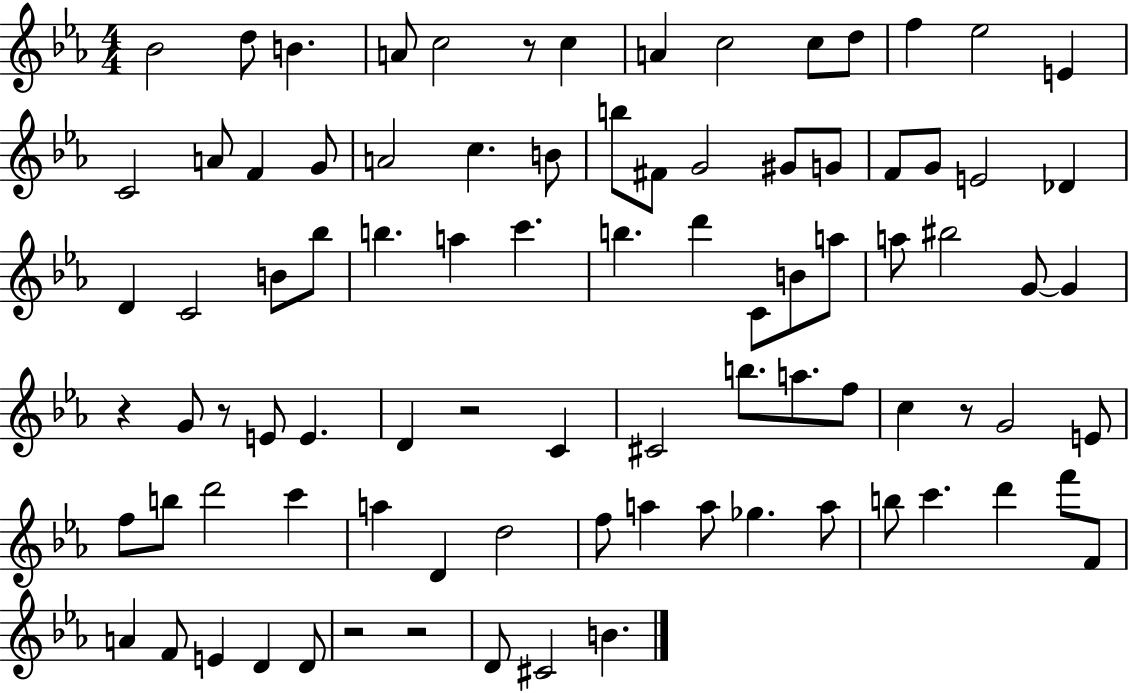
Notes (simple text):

Bb4/h D5/e B4/q. A4/e C5/h R/e C5/q A4/q C5/h C5/e D5/e F5/q Eb5/h E4/q C4/h A4/e F4/q G4/e A4/h C5/q. B4/e B5/e F#4/e G4/h G#4/e G4/e F4/e G4/e E4/h Db4/q D4/q C4/h B4/e Bb5/e B5/q. A5/q C6/q. B5/q. D6/q C4/e B4/e A5/e A5/e B#5/h G4/e G4/q R/q G4/e R/e E4/e E4/q. D4/q R/h C4/q C#4/h B5/e. A5/e. F5/e C5/q R/e G4/h E4/e F5/e B5/e D6/h C6/q A5/q D4/q D5/h F5/e A5/q A5/e Gb5/q. A5/e B5/e C6/q. D6/q F6/e F4/e A4/q F4/e E4/q D4/q D4/e R/h R/h D4/e C#4/h B4/q.